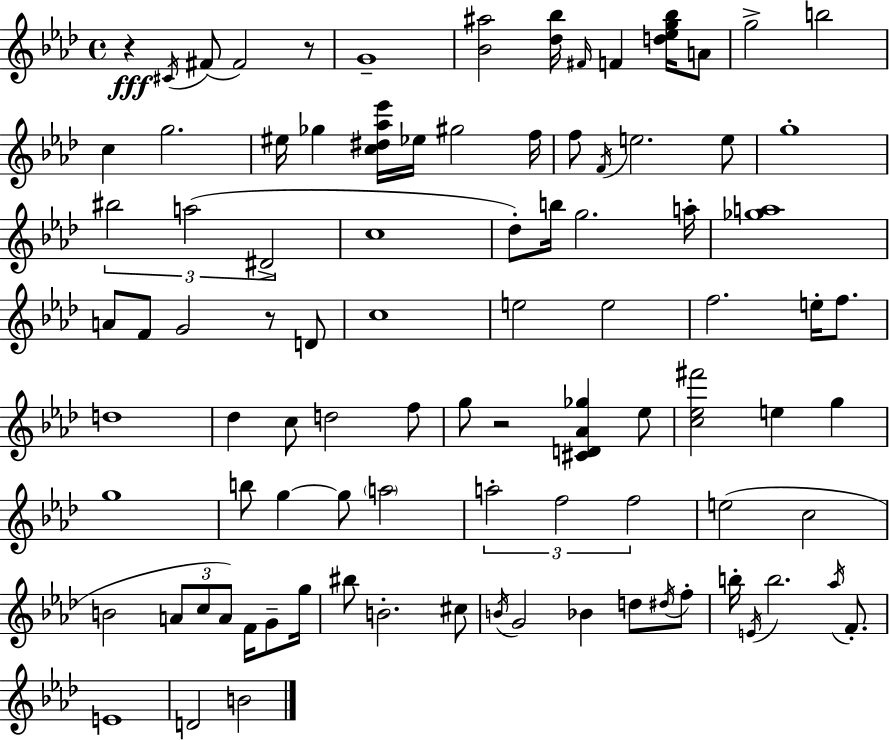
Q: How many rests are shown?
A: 4